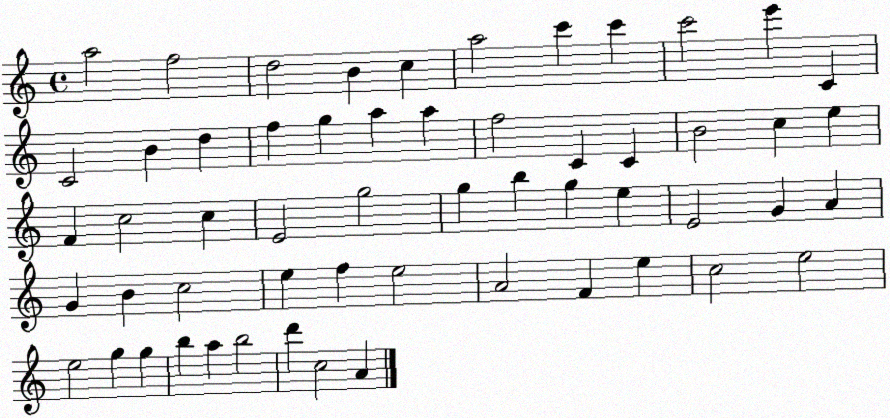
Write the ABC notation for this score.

X:1
T:
M:C
L:1/8
K:C
a4 f4 | d4 B2 c2 | a4 c'2 c'2 | c'4 e'2 C2 |
C4 B2 d2 | f2 g2 a2 a2 | f4 C2 C2 | B4 c2 e2 |
F2 c4 c2 | E4 g4 | g2 b2 g2 e2 | E4 G2 A2 |
G2 B2 c4 | e2 f2 e4 | A4 F2 e2 | c4 e4 |
e4 g2 g2 | b2 a2 b4 | d'2 c4 A2 |]